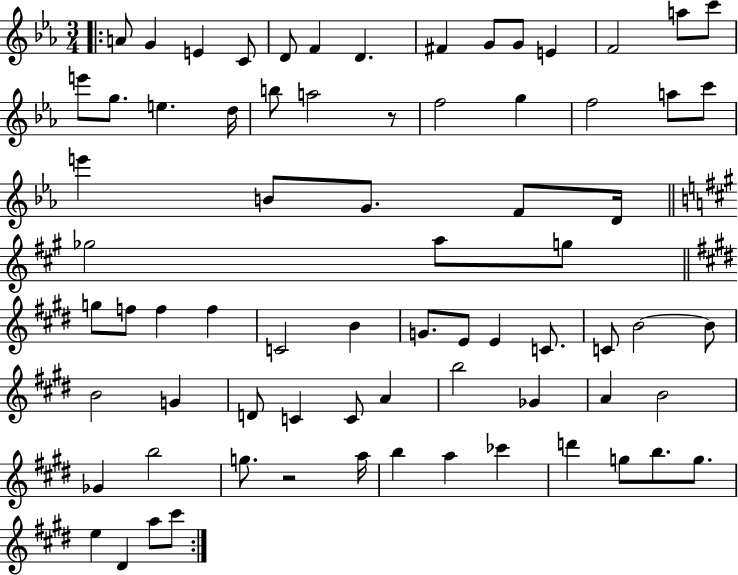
A4/e G4/q E4/q C4/e D4/e F4/q D4/q. F#4/q G4/e G4/e E4/q F4/h A5/e C6/e E6/e G5/e. E5/q. D5/s B5/e A5/h R/e F5/h G5/q F5/h A5/e C6/e E6/q B4/e G4/e. F4/e D4/s Gb5/h A5/e G5/e G5/e F5/e F5/q F5/q C4/h B4/q G4/e. E4/e E4/q C4/e. C4/e B4/h B4/e B4/h G4/q D4/e C4/q C4/e A4/q B5/h Gb4/q A4/q B4/h Gb4/q B5/h G5/e. R/h A5/s B5/q A5/q Cb6/q D6/q G5/e B5/e. G5/e. E5/q D#4/q A5/e C#6/e